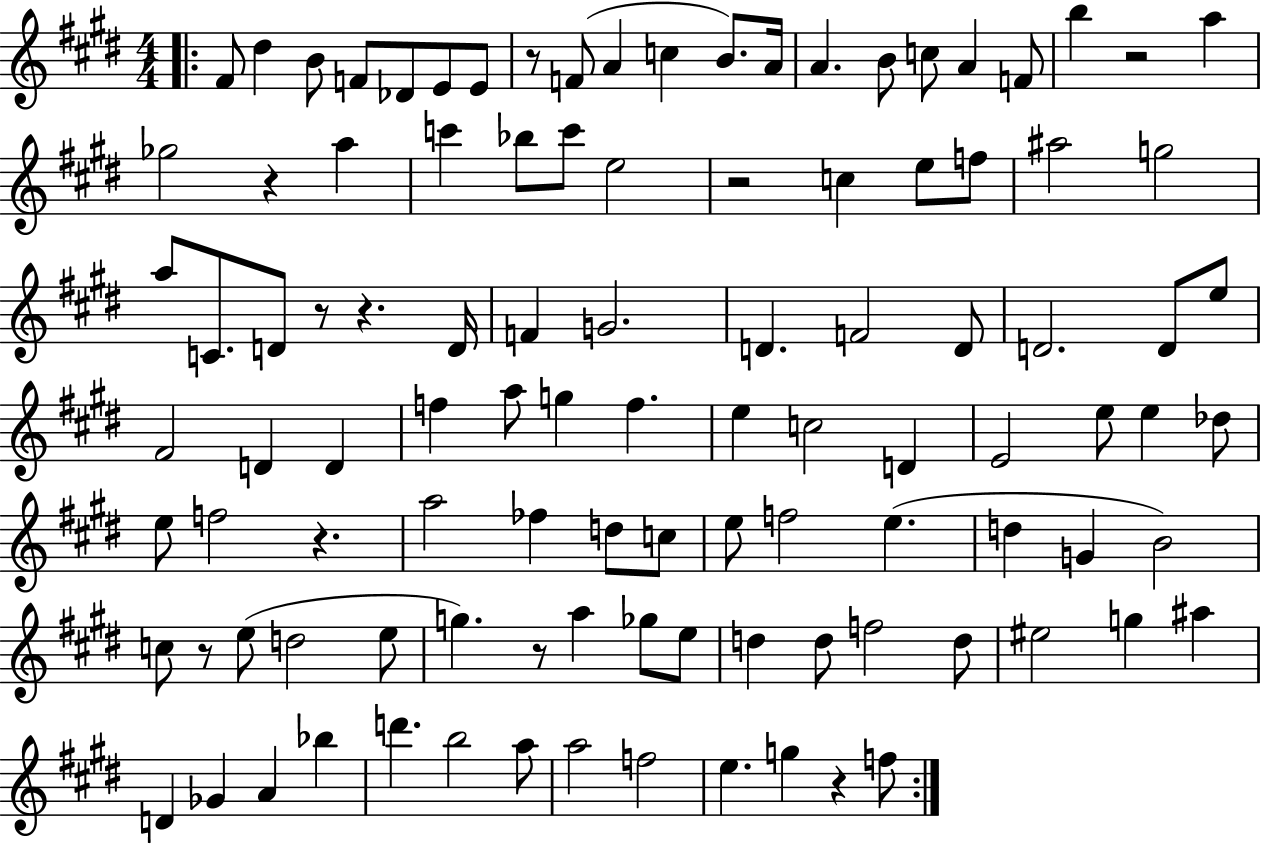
{
  \clef treble
  \numericTimeSignature
  \time 4/4
  \key e \major
  \repeat volta 2 { \bar ".|:" fis'8 dis''4 b'8 f'8 des'8 e'8 e'8 | r8 f'8( a'4 c''4 b'8.) a'16 | a'4. b'8 c''8 a'4 f'8 | b''4 r2 a''4 | \break ges''2 r4 a''4 | c'''4 bes''8 c'''8 e''2 | r2 c''4 e''8 f''8 | ais''2 g''2 | \break a''8 c'8. d'8 r8 r4. d'16 | f'4 g'2. | d'4. f'2 d'8 | d'2. d'8 e''8 | \break fis'2 d'4 d'4 | f''4 a''8 g''4 f''4. | e''4 c''2 d'4 | e'2 e''8 e''4 des''8 | \break e''8 f''2 r4. | a''2 fes''4 d''8 c''8 | e''8 f''2 e''4.( | d''4 g'4 b'2) | \break c''8 r8 e''8( d''2 e''8 | g''4.) r8 a''4 ges''8 e''8 | d''4 d''8 f''2 d''8 | eis''2 g''4 ais''4 | \break d'4 ges'4 a'4 bes''4 | d'''4. b''2 a''8 | a''2 f''2 | e''4. g''4 r4 f''8 | \break }
}